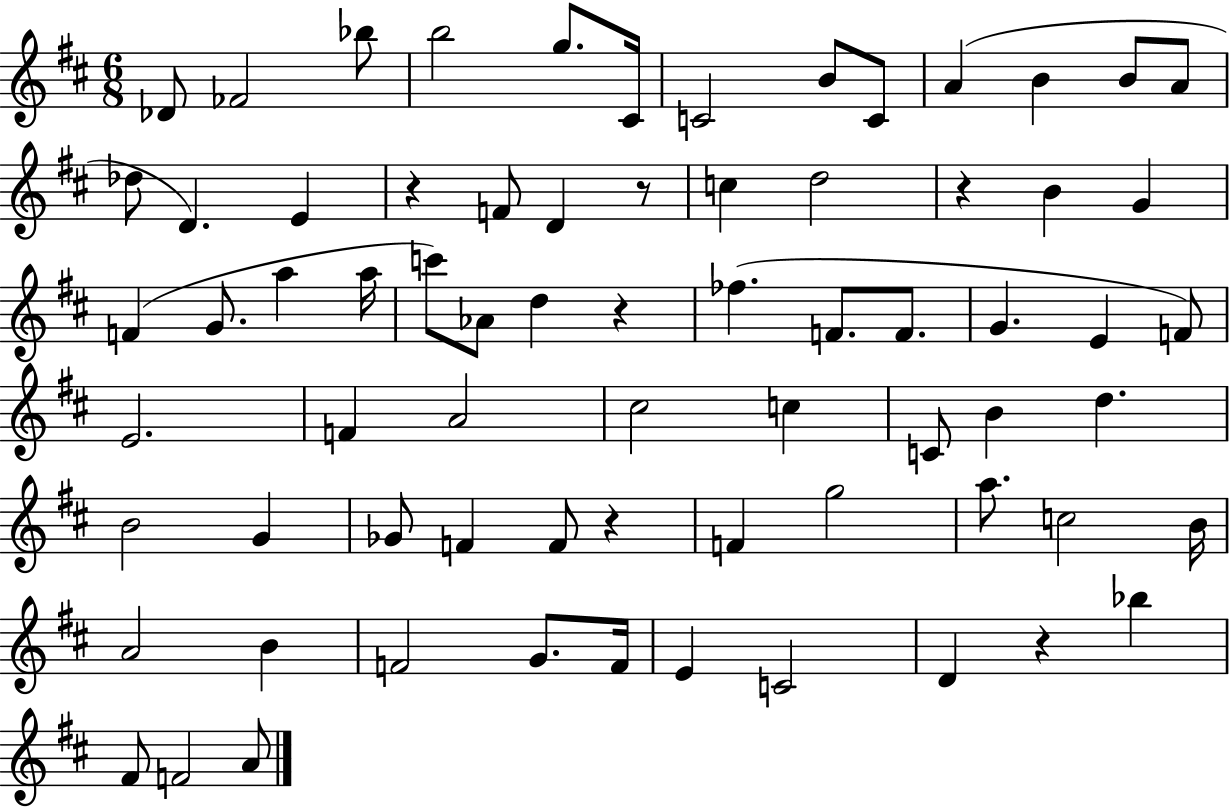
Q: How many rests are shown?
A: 6